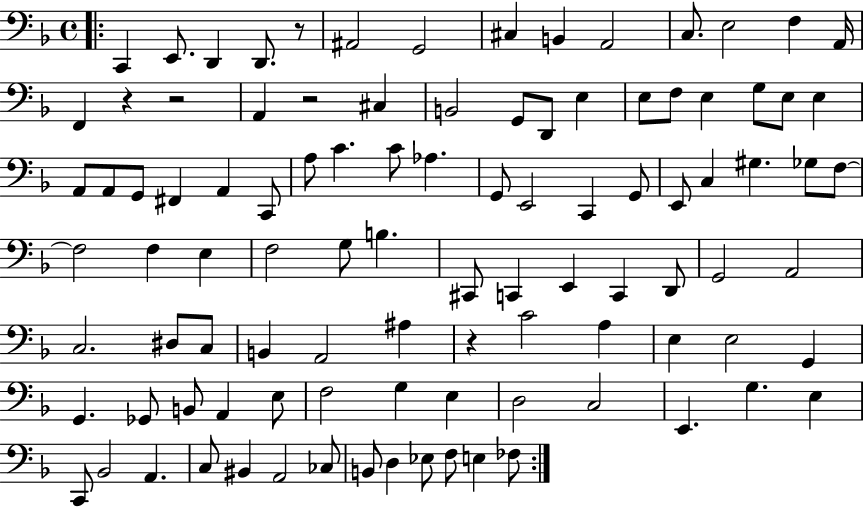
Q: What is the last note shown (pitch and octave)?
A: Fb3